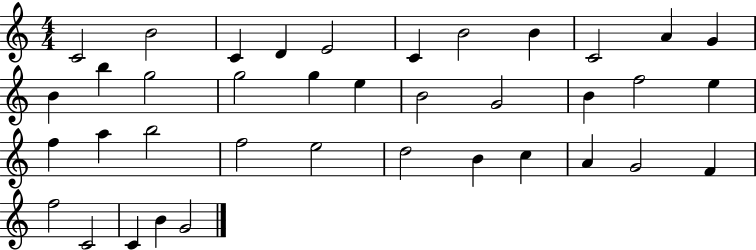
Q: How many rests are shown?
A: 0